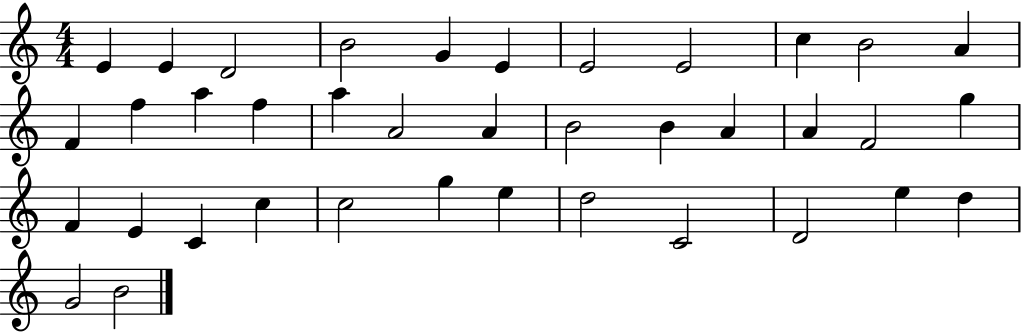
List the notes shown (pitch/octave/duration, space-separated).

E4/q E4/q D4/h B4/h G4/q E4/q E4/h E4/h C5/q B4/h A4/q F4/q F5/q A5/q F5/q A5/q A4/h A4/q B4/h B4/q A4/q A4/q F4/h G5/q F4/q E4/q C4/q C5/q C5/h G5/q E5/q D5/h C4/h D4/h E5/q D5/q G4/h B4/h